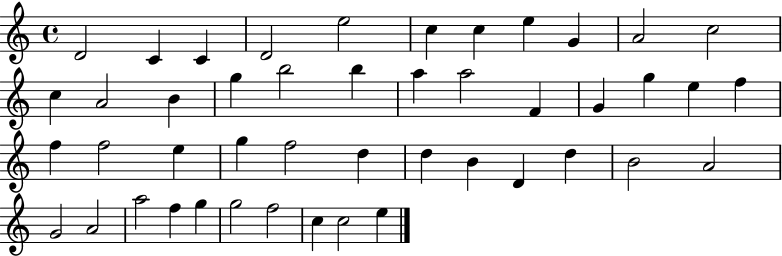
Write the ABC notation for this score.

X:1
T:
M:C
L:1/8
K:C
D4 C2 C2 | D4 e4 | c2 c2 e2 G2 | A4 c4 |
c2 A4 B2 | g2 b4 b2 | a2 a4 F2 | G2 g2 e2 f2 |
f2 f4 e2 | g2 f4 d2 | d2 B2 D2 d2 | B4 A4 |
G4 A4 | a4 f2 g2 | g4 f4 | c2 c4 e2 |]